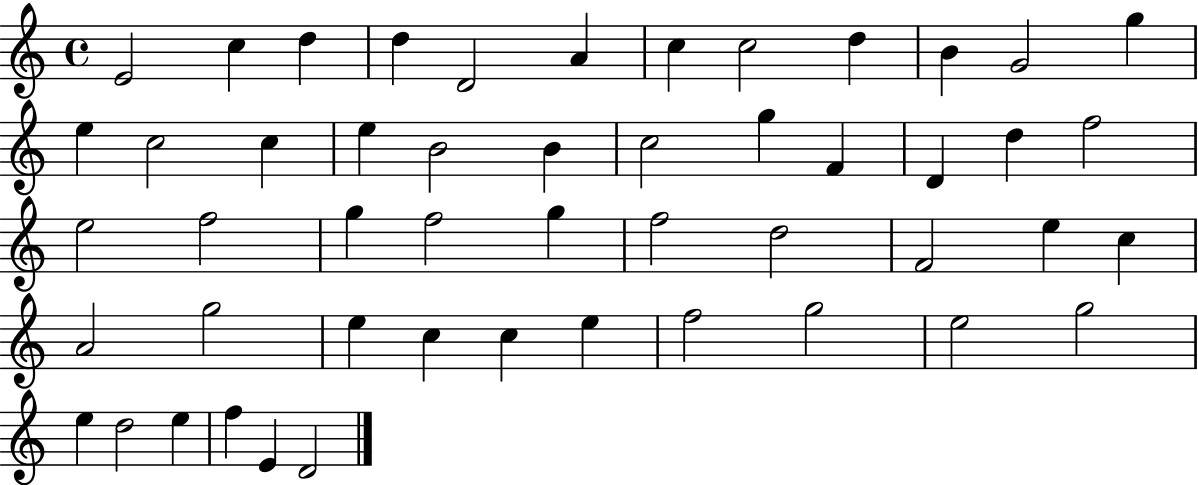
X:1
T:
M:C
L:1/8
K:C
E4 c2 d2 | d2 D4 A2 | c2 c4 d2 | B2 G4 g2 |
e2 c4 c2 | e2 B4 B2 | c4 g2 F2 | D2 d2 f4 |
e4 f4 | g2 f4 g2 | f4 d4 | F4 e2 c2 |
A4 g4 | e2 c2 c2 e2 | f4 g4 | e4 g4 |
e2 d4 e2 | f2 E2 D4 |]